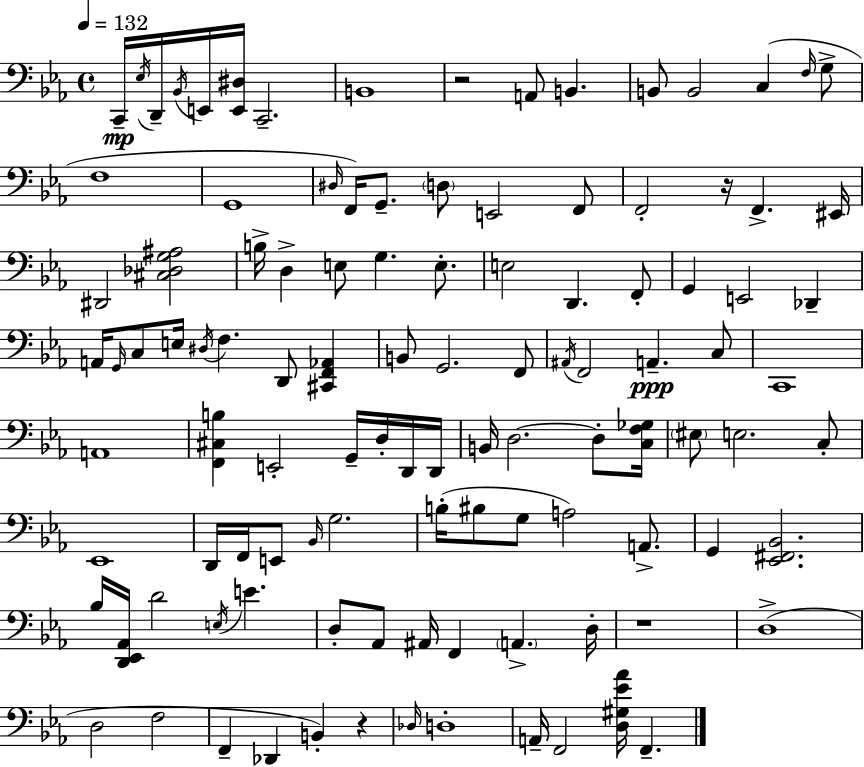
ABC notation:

X:1
T:
M:C
L:1/8
Q:1/4=132
K:Cm clef=bass
!mp!!tenuto!C,,/2 {/E,/2} !tenuto!D,,/2 {/B,,/2} =E,,/2 [=E,,^D,]/2 !tenuto!C,,6 | =B,,8 | z4 =A,, =B,,3 | =B,, =B,,4 (C,2 {F,/2} !accent!G, |
F,8 | G,,8 | {^D,/2} F,,/2) !tenuto!G,,3/2 =D, =E,,4 F,, | .F,,4 z/2 !accent!F,,3 ^E,,/2 |
^D,,4 [^C,_D,G,^A,]4 | !accent!=B,/2 !accent!D,2 =E, G,3 .=E,3/2 | =E,4 D,,3 .F,, | G,,2 =E,,4 !tenuto!_D,,2 |
=A,,/2 {G,,/2} C, =E,/2 {/^D,/2} F,3 =D,, [^C,,F,,_A,,]2 | =B,, G,,6 F,, | {/^A,,/2} F,,4 !ppp!!tenuto!=A,,3 C, | C,,8 |
=A,,8 | [F,,^C,=B,]2 .=E,,4 !tenuto!G,,/2 .D,/2 D,,/2 D,,/2 | =B,,/2 D,6- .D, [C,F,_G,]/2 | ^E, =E,6 .C, |
E,,8 | D,,/2 F,,/2 =E,, {B,,/2} G,6 | (.=B,/2 ^B, G, =A,4) !accent!=A,,3/2 | G,,2 [E,,^F,,B,,]6 |
B,/2 [D,,E,,A,,]/2 D4 {/=E,/2} =E3 | .D, A,, ^A,,/2 F,,2 !accent!=A,,3 .D,/2 | z8 | (!accent!D,8 |
D,4 F,4 | !tenuto!F,,2 _D,,2 .=B,,2) z2 | {_D,/2} .=D,8 | !tenuto!=A,,/2 F,,4 [D,^G,E_A]/2 !tenuto!F,,3 |]